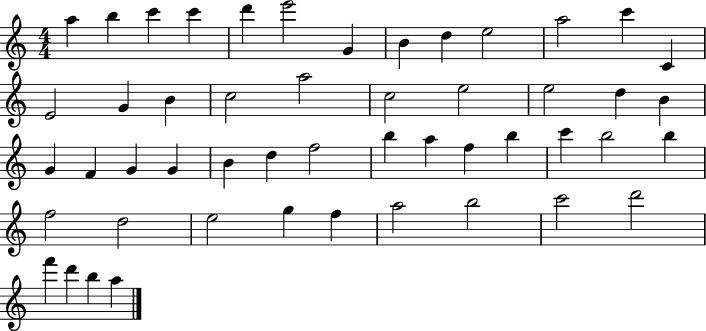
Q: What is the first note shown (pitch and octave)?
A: A5